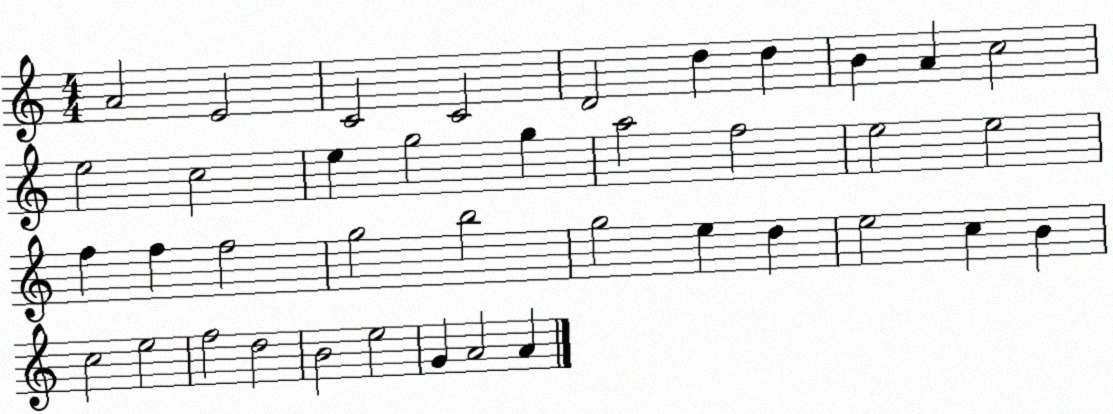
X:1
T:
M:4/4
L:1/8
K:C
A4 E4 | C4 C4 | D4 d2 d2 | B2 A2 c4 |
e4 c4 | e2 g4 g2 | a4 f4 | e4 e4 |
f2 f2 f4 | g4 b4 | g4 e2 d2 | e4 c2 B2 |
c4 e4 | f4 d4 | B4 e4 | G2 A4 A2 |]